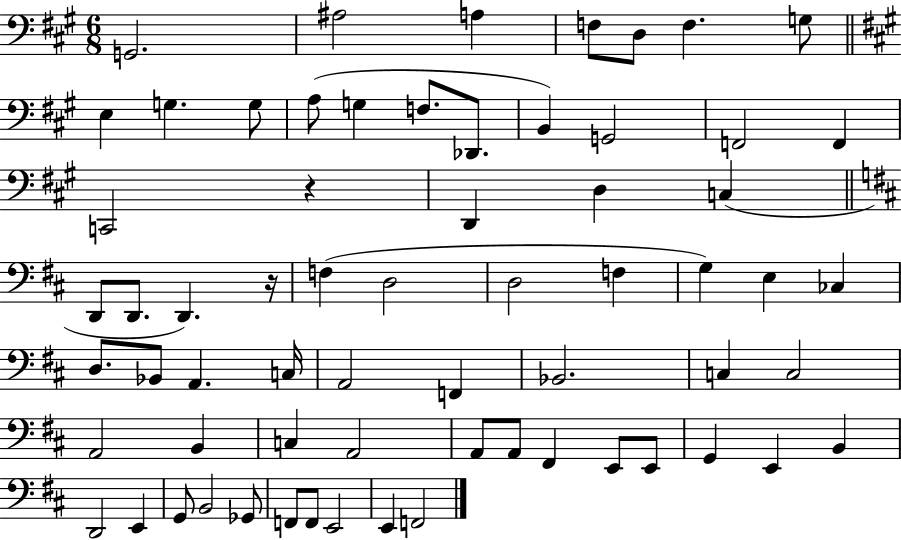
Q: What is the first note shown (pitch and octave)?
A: G2